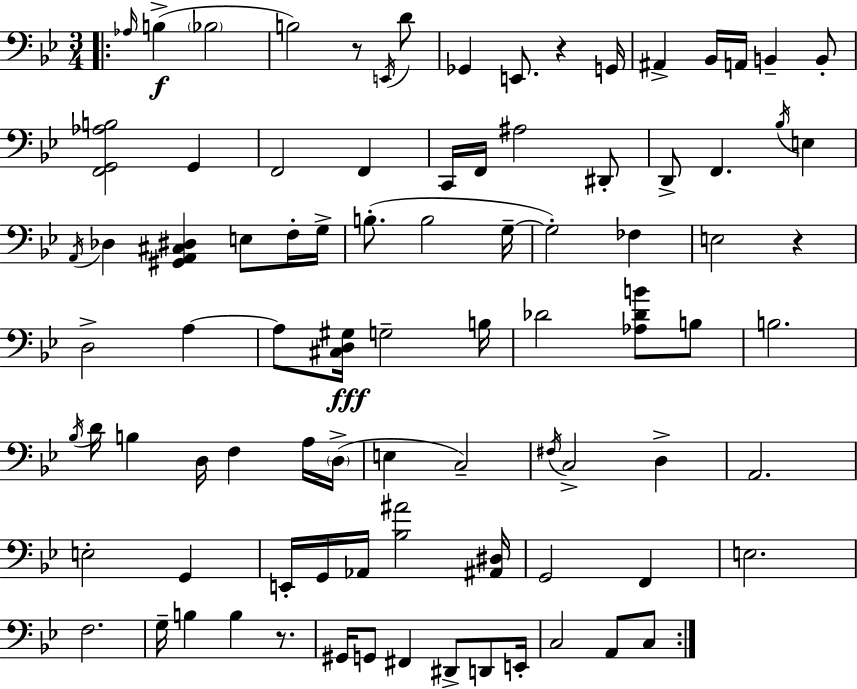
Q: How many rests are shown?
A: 4